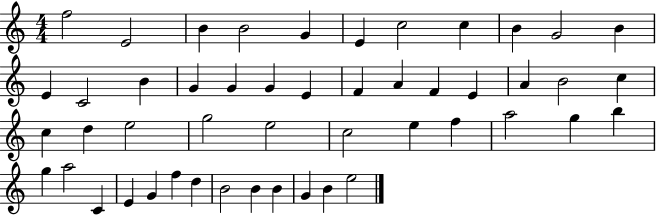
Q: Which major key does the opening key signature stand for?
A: C major